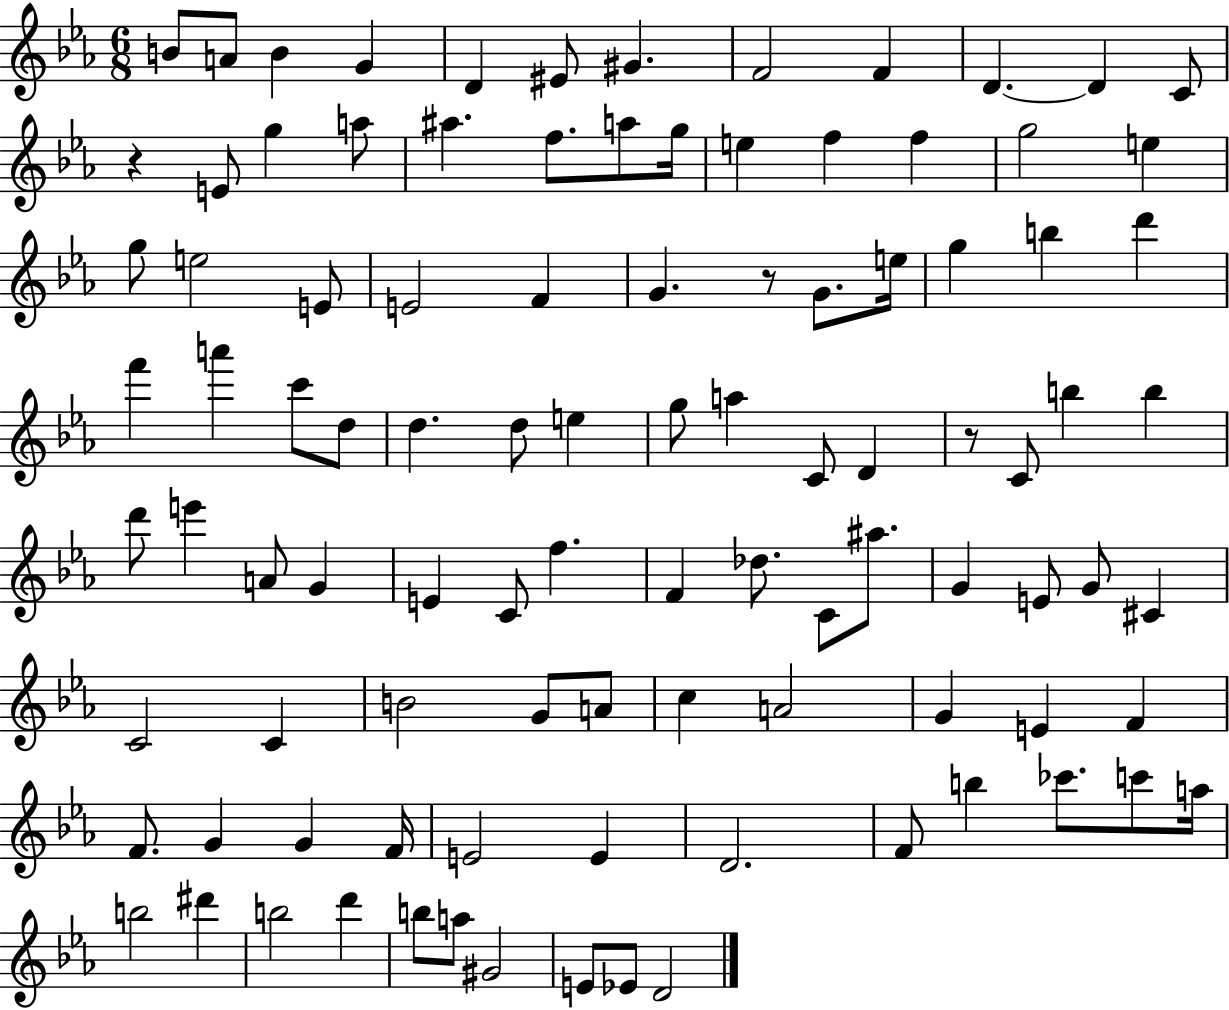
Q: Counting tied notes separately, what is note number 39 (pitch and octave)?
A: D5